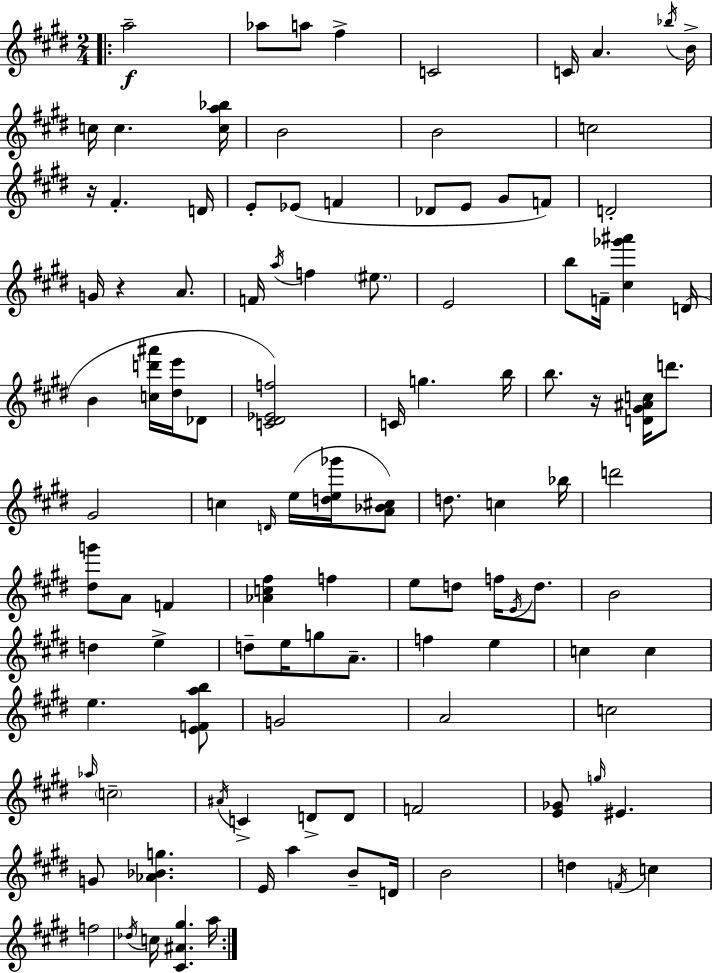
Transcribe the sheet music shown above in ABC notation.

X:1
T:
M:2/4
L:1/8
K:E
|: !f!!tenuto!a4 | _a =a !accent!f2 | =C4 | =C/2 A3 {/_b/2} !accent!=B/2 |
=c/2 =c3 [=ca_b]/2 | B4 | B4 | =c4 |
z/2 .F3 =D/2 | .E (_E =F2 | _D E G =F) | .=D4 |
=G/2 z2 A3/2 | =F/2 {/a/2} =f2 ^e3/2 | E4 | b !tenuto!=F/2 [c_g'^a']2 (=D/2 |
B2 [=c=d'^a']/2 [^de']/2 _D | [=CD_E=f]4) | =C/2 =g3 b/2 | b3/2 z/2 [=DG^A=c]/2 =d'3/2 |
G4 | =c2 {=D/2} (e/2 [=de_g']/2 [A_B^c]) | =d3/2 =c2 _b/2 | =d'4 |
[d=g'] A =F2 | [_A=cf]2 =f2 | e =d =f/2 {/E/2} =d3/2 | B4 |
=d2 !accent!e2 | !tenuto!=d e/2 =g !tenuto!A3/2 | =f2 e2 | =c2 =c2 |
e3 [E=Fab] | =G4 | A4 | =c4 |
{_a/2} !tenuto!=c4 | {/^A/2} !accent!=C2 !accent!=D =D | =F4 | [E_G] {=g/2} ^E3 |
=G [_A_B=g]3 | E/2 a2 !tenuto!B =D/2 | B4 | =d2 {/=F/2} =c2 |
=f4 | {/_d/2} =c/2 [^C^Ag]3 =a/2 :|